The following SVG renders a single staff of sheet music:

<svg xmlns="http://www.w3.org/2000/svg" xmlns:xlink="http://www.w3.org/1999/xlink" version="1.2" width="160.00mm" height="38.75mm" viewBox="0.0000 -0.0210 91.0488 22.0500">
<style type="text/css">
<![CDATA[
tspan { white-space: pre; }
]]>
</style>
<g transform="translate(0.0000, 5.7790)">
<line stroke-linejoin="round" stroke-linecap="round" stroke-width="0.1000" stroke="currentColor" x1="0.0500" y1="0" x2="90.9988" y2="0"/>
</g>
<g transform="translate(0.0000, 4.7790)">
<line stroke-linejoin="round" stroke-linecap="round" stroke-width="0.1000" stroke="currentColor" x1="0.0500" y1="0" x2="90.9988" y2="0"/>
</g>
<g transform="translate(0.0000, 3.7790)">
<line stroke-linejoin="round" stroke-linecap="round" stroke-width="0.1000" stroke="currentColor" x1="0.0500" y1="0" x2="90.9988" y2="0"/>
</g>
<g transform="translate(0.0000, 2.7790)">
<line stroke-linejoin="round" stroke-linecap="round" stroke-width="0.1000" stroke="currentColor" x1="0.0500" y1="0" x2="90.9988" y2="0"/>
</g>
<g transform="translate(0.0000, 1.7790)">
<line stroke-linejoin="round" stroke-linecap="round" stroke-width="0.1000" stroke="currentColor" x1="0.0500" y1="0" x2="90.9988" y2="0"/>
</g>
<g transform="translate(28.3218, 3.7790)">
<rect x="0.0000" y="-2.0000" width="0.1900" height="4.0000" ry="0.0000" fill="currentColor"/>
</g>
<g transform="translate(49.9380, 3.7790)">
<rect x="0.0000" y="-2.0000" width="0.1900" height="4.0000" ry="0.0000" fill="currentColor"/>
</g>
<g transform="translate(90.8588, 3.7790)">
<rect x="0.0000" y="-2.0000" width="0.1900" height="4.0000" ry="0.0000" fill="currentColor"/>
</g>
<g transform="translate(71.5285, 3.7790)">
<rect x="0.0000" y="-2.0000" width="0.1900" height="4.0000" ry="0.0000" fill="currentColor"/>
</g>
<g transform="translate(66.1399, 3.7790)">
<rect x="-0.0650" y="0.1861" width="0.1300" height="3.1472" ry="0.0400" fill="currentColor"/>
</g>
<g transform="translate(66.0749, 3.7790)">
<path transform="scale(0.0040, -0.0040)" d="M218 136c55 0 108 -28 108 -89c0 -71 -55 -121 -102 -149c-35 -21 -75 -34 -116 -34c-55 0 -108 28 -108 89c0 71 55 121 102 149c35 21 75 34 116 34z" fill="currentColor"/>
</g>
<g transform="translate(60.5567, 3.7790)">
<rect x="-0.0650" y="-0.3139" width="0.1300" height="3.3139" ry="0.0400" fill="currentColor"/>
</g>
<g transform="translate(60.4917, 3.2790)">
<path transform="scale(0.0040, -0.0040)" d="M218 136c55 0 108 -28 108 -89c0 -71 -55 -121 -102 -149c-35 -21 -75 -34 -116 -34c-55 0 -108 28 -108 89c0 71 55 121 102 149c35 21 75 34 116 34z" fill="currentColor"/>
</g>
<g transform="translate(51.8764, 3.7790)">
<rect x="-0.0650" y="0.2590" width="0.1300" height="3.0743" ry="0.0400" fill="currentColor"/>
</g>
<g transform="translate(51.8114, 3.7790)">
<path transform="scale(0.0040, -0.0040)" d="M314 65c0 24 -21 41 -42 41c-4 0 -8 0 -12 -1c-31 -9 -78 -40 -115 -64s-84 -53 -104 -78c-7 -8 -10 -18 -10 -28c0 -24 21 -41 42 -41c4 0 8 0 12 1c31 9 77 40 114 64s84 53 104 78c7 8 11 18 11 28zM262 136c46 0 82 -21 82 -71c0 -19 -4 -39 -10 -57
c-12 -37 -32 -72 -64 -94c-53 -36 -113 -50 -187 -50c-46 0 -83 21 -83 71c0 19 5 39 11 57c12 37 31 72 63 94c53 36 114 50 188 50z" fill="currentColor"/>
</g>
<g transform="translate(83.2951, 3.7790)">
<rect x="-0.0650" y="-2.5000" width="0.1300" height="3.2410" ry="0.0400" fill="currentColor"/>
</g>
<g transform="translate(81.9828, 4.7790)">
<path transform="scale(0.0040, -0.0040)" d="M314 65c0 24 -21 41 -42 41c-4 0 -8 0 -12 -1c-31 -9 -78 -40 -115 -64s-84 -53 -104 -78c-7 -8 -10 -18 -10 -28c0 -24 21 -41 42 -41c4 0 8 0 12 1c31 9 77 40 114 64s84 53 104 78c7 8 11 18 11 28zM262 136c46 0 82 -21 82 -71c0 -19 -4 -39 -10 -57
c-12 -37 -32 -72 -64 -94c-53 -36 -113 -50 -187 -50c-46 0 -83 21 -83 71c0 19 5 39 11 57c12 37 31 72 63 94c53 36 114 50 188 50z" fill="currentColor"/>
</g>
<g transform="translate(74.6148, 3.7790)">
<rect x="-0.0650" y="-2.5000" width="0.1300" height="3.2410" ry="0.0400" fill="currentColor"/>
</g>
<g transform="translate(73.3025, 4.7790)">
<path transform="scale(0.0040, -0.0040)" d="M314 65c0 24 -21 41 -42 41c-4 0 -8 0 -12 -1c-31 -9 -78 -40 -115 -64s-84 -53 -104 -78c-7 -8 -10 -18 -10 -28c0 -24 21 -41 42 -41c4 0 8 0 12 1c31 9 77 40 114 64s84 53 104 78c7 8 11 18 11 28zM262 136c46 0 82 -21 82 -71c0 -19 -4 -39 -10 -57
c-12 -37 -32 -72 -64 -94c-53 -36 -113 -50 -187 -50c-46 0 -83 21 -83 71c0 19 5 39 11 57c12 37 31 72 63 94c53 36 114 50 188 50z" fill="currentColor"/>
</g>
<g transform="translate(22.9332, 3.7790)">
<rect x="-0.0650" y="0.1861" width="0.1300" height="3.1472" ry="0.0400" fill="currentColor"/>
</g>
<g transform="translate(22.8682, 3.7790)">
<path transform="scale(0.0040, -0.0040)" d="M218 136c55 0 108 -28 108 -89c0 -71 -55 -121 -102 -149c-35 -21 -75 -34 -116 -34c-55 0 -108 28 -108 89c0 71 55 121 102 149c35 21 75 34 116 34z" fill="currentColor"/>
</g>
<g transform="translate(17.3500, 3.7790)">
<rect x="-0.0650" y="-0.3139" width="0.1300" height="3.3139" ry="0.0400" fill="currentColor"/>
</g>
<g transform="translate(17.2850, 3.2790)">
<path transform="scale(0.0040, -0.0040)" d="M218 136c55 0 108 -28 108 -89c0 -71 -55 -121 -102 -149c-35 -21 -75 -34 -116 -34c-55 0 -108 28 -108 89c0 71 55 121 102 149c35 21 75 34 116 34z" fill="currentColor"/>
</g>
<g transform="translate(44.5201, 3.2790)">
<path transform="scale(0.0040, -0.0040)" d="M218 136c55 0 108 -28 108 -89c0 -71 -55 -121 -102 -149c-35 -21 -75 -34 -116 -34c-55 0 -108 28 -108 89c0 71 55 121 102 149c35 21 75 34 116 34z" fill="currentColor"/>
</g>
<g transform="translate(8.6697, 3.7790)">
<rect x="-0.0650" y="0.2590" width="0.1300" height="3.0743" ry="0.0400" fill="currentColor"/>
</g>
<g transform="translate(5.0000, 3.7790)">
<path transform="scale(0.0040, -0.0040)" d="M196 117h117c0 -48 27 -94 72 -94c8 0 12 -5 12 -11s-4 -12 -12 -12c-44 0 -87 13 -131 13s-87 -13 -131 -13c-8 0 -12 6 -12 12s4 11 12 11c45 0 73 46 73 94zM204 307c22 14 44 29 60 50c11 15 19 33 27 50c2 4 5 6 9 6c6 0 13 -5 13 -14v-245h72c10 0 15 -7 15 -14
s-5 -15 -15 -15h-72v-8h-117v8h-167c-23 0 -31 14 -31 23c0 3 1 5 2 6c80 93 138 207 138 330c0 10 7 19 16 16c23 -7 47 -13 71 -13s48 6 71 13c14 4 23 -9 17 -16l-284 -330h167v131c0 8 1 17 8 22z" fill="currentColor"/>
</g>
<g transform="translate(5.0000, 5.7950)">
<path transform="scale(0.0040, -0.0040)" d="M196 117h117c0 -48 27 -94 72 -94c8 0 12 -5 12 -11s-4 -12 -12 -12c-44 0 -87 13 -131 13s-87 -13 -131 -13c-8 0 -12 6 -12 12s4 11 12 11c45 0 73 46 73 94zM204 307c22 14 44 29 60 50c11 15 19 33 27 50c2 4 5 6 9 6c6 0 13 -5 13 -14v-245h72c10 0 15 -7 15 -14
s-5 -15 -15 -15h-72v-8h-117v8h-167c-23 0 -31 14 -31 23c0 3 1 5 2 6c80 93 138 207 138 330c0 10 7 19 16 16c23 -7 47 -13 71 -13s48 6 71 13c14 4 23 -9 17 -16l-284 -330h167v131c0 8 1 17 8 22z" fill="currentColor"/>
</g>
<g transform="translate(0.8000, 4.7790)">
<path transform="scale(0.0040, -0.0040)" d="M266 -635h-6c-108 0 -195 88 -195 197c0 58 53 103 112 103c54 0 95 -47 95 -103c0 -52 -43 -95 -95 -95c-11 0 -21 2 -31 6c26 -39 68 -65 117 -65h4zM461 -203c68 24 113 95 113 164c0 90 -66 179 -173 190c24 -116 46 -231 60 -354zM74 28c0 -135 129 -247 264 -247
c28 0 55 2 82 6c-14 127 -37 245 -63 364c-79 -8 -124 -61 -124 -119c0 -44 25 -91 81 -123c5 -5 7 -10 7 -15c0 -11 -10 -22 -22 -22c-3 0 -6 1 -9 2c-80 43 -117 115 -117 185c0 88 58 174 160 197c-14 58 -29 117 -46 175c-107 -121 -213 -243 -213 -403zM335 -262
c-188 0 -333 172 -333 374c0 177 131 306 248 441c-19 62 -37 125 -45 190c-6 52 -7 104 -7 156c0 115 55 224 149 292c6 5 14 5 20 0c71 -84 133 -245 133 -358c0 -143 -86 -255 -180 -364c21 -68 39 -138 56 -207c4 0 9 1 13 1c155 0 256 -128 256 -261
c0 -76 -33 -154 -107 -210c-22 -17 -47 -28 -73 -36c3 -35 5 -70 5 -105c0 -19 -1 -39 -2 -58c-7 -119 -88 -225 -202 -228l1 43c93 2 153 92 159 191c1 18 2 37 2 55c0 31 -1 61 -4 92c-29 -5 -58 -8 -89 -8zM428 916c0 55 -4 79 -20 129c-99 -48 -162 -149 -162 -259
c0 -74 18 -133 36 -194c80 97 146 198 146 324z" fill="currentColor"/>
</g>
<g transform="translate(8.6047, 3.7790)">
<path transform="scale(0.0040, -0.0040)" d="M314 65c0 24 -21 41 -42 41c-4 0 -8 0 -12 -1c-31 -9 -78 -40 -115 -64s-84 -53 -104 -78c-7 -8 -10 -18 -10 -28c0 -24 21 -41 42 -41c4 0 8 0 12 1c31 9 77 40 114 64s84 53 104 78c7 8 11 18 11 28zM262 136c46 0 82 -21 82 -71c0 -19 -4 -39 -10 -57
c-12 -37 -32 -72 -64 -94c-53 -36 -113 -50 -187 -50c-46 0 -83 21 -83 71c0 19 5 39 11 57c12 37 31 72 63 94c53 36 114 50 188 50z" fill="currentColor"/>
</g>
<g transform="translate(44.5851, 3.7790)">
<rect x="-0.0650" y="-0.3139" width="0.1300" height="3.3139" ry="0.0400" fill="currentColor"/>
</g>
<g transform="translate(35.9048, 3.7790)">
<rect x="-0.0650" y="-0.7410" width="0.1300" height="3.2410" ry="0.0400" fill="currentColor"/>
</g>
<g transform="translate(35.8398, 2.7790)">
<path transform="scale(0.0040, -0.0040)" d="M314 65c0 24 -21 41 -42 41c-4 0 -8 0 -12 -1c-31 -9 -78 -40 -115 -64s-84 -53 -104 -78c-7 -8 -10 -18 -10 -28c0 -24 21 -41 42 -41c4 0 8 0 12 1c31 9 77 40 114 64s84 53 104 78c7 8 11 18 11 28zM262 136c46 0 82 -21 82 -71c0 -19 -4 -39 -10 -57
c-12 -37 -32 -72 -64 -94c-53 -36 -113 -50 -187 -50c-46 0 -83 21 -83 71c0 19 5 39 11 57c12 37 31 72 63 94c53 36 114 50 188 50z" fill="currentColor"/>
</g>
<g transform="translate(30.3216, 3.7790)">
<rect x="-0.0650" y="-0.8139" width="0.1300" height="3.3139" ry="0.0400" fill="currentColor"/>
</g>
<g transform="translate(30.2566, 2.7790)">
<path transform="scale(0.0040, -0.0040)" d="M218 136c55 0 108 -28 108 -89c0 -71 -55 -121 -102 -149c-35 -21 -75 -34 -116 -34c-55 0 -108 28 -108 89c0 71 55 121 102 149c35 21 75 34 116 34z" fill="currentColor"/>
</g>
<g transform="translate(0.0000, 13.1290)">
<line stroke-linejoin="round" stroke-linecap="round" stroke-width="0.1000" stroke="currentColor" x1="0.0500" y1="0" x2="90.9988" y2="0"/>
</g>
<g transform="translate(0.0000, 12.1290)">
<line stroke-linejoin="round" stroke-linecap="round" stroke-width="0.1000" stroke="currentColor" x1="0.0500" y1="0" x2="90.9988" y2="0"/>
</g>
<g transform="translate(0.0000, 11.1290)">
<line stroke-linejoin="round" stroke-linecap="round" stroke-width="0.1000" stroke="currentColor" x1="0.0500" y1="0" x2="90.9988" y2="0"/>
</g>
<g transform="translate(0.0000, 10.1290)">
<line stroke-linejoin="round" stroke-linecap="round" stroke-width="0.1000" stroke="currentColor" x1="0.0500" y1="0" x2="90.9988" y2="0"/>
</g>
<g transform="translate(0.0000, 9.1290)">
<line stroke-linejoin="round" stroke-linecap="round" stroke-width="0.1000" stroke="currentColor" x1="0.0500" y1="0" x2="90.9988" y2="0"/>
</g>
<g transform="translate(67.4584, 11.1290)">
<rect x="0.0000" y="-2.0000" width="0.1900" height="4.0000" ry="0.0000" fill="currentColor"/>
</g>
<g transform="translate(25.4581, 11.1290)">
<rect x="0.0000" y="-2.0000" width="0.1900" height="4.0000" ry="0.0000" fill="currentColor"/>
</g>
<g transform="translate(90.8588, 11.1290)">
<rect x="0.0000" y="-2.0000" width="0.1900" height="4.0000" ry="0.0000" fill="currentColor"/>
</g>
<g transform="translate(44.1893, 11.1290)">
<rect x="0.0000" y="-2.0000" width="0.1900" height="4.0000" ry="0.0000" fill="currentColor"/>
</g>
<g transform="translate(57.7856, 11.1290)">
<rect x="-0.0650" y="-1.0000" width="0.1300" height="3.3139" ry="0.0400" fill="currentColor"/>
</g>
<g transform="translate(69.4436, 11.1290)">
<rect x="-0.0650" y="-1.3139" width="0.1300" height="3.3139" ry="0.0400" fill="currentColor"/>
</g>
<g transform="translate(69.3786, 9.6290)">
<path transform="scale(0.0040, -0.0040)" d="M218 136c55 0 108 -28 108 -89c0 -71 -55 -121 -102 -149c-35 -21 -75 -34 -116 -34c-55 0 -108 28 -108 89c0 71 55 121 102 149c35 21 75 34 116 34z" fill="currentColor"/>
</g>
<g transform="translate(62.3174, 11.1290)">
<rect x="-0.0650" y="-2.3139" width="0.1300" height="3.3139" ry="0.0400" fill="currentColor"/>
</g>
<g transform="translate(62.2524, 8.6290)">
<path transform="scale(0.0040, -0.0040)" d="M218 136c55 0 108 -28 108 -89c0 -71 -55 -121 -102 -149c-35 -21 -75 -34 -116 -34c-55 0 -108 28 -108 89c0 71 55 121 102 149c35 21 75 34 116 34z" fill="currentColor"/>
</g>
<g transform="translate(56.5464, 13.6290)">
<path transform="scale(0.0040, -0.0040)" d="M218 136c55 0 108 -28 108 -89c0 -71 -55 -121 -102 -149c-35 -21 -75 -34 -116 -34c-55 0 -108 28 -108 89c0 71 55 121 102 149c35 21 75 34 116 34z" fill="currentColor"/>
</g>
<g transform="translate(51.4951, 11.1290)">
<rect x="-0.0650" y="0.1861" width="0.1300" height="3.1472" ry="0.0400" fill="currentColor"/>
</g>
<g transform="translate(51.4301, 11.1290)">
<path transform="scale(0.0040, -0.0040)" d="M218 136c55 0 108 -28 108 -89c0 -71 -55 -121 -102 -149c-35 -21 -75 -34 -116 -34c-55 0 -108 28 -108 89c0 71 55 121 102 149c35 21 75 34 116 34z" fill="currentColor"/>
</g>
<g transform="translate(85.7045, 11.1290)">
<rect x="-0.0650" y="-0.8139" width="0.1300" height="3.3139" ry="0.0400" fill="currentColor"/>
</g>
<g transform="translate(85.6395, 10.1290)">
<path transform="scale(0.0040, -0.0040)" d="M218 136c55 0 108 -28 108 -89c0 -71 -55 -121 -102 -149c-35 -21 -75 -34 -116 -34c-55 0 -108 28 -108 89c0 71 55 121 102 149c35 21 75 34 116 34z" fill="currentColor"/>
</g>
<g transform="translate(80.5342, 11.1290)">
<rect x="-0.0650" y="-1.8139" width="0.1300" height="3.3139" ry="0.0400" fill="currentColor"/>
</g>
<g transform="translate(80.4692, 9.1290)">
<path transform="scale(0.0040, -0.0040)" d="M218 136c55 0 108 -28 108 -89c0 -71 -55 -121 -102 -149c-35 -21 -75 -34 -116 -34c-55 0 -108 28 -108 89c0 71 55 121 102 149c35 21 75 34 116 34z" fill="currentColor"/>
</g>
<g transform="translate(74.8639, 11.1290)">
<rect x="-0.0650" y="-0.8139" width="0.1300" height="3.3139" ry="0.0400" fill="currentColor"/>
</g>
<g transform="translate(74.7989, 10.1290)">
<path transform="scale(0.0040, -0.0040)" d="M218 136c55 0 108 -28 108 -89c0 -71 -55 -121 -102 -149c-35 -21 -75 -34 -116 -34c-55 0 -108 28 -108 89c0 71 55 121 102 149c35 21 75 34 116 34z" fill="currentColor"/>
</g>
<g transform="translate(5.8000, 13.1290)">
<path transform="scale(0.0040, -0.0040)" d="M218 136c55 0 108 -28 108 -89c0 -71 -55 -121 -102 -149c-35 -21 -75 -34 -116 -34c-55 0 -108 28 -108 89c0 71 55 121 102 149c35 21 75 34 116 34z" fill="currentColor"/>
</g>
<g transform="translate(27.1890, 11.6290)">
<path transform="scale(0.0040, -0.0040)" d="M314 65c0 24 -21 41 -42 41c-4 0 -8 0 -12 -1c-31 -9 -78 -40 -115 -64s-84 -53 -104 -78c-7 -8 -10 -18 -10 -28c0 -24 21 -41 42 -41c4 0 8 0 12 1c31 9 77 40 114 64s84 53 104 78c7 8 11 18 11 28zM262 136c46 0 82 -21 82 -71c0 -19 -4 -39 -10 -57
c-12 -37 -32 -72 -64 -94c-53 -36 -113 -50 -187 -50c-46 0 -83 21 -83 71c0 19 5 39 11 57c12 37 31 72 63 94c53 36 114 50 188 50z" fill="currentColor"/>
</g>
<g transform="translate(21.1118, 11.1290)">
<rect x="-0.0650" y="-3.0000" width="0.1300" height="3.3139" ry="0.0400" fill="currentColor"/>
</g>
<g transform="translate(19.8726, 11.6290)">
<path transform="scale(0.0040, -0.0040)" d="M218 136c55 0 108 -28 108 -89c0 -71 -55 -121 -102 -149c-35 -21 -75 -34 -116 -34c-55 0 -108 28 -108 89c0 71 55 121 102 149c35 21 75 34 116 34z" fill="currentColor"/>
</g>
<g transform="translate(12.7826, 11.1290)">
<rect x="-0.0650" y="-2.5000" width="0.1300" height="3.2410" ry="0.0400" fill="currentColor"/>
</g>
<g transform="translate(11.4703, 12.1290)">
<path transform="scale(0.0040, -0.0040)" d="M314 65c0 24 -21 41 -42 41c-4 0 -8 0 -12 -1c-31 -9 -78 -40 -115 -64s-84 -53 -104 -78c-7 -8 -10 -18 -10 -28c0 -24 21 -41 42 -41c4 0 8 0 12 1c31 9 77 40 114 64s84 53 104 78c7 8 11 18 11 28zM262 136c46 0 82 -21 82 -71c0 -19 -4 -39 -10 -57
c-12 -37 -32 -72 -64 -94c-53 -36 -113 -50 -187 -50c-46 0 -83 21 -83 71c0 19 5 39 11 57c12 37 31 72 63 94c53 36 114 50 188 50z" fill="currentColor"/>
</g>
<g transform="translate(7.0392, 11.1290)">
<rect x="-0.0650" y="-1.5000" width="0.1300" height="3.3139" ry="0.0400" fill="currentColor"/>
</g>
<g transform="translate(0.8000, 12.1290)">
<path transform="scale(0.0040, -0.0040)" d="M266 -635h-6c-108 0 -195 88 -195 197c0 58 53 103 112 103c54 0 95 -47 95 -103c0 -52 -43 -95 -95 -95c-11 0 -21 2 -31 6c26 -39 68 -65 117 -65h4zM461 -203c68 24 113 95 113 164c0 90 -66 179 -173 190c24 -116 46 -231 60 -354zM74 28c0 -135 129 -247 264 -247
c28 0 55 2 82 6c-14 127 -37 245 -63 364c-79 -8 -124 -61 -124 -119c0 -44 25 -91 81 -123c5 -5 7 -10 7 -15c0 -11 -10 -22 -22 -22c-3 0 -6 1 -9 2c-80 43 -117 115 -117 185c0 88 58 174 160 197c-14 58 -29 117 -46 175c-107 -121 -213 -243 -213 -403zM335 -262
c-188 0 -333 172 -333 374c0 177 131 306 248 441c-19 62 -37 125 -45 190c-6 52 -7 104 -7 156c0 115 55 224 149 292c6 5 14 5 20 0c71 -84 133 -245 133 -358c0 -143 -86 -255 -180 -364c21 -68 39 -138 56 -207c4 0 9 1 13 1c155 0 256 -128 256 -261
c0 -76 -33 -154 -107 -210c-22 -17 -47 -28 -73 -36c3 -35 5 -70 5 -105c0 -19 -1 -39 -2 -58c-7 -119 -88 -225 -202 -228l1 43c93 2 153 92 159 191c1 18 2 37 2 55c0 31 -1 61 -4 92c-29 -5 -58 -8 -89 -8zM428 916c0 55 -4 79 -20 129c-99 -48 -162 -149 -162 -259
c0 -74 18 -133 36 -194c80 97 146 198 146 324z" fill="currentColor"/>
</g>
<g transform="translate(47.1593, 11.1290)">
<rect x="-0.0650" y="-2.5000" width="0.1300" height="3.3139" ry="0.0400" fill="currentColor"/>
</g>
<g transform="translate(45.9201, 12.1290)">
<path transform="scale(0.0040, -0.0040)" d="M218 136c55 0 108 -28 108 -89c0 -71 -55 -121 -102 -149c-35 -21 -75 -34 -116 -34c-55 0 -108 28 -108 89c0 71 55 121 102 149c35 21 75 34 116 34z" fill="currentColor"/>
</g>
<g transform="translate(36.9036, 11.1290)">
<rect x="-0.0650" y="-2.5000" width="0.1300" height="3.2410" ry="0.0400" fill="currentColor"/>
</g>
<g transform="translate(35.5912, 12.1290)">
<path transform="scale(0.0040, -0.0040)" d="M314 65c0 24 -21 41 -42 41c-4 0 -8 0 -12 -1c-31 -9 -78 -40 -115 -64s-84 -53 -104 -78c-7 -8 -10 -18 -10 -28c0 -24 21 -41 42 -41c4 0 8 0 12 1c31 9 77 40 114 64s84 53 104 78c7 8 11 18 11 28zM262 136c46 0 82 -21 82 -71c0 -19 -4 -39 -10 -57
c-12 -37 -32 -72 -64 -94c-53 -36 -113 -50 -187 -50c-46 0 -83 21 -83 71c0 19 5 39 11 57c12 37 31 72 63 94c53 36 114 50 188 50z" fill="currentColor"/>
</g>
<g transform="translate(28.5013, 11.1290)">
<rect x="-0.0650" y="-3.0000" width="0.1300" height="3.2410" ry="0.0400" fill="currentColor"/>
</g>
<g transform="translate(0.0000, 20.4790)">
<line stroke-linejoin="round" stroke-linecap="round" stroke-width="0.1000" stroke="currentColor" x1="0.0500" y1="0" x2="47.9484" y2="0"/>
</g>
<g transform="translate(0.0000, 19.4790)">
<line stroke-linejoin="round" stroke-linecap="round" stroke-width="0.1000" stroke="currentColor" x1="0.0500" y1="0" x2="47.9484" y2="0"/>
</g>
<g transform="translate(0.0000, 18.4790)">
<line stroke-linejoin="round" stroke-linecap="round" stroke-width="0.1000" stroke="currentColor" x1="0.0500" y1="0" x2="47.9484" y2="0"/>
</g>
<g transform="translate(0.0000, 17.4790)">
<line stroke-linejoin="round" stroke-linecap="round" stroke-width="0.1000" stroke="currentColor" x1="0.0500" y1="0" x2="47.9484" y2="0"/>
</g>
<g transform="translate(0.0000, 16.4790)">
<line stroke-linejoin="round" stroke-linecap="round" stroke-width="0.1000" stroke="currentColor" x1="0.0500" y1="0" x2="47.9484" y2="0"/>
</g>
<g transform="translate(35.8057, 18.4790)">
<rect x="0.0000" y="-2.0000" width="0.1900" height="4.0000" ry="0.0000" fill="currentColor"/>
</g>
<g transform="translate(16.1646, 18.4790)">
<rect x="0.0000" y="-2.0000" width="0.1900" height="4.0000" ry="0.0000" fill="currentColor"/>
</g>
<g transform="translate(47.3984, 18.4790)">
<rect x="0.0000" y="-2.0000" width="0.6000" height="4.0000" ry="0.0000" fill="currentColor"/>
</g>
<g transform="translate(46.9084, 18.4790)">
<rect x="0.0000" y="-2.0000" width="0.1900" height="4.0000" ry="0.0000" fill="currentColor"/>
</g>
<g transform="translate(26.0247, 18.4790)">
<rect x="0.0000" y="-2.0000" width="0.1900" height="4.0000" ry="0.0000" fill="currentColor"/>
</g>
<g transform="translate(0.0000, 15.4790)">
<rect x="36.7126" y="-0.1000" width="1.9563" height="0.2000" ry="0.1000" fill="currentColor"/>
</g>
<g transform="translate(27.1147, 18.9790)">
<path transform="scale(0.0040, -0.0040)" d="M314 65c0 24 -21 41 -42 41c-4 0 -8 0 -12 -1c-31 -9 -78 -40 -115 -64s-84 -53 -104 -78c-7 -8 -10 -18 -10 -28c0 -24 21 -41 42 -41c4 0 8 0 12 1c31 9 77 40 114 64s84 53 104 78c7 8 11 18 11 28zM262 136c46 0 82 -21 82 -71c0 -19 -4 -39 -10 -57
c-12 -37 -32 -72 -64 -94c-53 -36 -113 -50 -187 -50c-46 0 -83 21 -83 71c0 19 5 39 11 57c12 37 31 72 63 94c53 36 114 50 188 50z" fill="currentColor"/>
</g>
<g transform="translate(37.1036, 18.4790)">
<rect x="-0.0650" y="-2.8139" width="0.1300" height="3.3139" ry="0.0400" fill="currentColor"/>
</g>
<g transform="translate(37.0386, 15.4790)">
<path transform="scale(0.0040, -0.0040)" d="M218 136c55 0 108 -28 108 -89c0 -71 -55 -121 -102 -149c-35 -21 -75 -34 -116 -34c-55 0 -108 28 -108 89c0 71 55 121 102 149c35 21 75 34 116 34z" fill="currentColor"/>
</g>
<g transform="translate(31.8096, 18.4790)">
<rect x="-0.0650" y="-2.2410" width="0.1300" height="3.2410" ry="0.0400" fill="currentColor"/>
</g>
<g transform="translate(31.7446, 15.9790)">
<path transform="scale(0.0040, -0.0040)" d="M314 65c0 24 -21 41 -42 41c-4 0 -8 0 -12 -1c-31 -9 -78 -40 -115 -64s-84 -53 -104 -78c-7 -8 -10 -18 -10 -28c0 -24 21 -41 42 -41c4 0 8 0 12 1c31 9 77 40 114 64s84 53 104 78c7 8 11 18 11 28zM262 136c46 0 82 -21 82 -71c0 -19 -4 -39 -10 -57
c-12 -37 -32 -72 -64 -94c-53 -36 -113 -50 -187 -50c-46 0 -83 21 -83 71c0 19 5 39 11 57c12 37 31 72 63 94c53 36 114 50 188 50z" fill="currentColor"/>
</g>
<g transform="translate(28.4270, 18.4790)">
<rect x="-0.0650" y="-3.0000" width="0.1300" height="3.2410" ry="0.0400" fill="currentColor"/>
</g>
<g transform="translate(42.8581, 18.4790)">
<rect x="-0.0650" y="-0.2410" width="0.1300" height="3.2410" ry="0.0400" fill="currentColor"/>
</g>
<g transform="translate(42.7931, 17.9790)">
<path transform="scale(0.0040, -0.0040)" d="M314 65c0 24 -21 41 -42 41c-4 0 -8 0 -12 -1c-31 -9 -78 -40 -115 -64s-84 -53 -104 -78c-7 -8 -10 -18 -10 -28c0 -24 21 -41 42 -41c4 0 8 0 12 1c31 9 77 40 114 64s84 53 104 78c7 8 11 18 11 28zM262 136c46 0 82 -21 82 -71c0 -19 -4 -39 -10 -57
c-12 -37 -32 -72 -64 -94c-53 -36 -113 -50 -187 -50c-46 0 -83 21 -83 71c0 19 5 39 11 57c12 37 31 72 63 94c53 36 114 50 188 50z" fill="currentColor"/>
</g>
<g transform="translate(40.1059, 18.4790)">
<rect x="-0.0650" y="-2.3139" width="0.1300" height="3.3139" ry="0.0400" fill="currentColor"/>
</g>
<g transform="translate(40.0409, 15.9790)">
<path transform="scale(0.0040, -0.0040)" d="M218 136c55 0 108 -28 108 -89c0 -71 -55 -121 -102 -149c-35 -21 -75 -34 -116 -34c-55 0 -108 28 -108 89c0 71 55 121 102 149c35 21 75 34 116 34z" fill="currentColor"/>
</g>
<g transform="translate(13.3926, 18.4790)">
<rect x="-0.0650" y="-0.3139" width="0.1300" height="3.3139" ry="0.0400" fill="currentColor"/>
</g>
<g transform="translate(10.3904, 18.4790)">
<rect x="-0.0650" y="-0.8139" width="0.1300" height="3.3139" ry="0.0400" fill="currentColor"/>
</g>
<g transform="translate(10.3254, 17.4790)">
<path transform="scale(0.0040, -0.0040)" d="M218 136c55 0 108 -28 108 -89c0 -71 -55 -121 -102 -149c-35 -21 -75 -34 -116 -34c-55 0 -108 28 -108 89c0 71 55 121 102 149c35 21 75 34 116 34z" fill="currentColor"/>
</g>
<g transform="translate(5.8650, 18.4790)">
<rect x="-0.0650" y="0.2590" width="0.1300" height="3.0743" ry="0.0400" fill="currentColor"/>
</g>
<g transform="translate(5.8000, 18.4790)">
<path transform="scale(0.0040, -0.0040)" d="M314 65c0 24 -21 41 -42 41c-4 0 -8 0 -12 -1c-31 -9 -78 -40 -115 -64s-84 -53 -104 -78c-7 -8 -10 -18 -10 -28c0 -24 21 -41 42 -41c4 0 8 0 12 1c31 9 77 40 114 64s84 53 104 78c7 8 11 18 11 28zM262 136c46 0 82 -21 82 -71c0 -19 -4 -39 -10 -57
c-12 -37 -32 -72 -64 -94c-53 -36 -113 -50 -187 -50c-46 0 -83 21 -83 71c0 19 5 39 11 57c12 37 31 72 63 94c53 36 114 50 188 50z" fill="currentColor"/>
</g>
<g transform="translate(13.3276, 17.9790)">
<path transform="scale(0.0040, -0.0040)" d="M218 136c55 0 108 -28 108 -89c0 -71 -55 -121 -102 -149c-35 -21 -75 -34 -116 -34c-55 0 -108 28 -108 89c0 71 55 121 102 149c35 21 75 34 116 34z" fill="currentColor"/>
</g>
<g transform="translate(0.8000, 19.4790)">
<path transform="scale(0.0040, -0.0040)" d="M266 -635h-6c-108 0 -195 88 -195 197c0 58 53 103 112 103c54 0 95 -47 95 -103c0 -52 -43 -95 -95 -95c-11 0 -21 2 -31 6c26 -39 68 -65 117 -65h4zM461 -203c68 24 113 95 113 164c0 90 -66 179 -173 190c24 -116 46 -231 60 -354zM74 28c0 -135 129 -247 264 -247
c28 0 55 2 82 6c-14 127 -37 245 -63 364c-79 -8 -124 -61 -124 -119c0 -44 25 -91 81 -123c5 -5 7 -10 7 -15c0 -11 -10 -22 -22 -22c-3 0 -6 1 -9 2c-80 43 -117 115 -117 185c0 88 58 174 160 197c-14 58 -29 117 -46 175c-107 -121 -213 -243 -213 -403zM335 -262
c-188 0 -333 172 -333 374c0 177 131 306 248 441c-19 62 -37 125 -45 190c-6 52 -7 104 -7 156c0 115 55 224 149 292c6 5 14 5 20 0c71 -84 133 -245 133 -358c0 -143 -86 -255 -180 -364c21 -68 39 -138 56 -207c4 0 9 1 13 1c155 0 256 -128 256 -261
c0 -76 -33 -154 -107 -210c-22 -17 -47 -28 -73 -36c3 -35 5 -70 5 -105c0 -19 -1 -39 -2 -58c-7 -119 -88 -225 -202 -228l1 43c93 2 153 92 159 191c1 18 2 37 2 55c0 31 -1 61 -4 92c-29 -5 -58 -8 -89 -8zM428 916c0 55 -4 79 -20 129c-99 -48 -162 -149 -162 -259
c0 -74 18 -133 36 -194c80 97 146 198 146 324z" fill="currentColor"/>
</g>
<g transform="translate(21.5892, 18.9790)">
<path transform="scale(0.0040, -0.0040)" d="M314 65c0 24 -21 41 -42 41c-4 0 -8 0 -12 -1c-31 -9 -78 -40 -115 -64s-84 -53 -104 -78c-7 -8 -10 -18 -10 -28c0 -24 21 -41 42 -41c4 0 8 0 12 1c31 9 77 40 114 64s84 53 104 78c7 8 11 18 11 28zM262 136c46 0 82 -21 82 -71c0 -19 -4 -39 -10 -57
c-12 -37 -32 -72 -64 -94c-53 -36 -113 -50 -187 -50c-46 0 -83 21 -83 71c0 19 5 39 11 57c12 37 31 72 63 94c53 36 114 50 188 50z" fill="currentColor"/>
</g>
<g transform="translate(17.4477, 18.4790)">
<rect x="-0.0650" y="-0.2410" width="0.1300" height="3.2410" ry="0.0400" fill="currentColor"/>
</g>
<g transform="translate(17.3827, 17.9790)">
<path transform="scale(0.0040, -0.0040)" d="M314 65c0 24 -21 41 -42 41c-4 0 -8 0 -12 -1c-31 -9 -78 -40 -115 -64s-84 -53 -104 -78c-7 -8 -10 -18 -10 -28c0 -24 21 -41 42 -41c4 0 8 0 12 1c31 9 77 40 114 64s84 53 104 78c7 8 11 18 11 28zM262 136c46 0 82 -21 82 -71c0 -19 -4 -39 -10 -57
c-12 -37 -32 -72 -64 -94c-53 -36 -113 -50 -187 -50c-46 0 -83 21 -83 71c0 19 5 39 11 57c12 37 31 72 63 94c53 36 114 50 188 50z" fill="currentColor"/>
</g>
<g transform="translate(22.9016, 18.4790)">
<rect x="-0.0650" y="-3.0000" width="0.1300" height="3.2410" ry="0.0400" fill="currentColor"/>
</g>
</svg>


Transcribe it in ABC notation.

X:1
T:
M:4/4
L:1/8
K:C
B4 c2 B2 | d2 d4 c2 | B4 c2 B2 | G4 G4 |
E2 G4 A2 | A4 G4 | G2 B2 D2 g2 | e2 d2 f2 d2 |
B4 d2 c2 | c4 A4 | A4 g4 | a2 g2 c4 |]